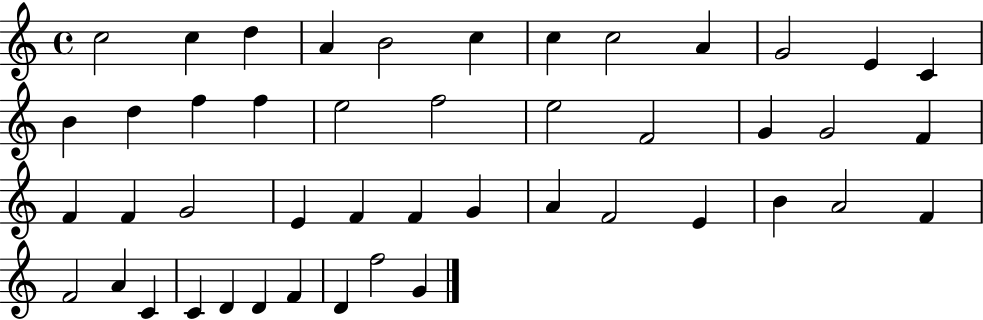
{
  \clef treble
  \time 4/4
  \defaultTimeSignature
  \key c \major
  c''2 c''4 d''4 | a'4 b'2 c''4 | c''4 c''2 a'4 | g'2 e'4 c'4 | \break b'4 d''4 f''4 f''4 | e''2 f''2 | e''2 f'2 | g'4 g'2 f'4 | \break f'4 f'4 g'2 | e'4 f'4 f'4 g'4 | a'4 f'2 e'4 | b'4 a'2 f'4 | \break f'2 a'4 c'4 | c'4 d'4 d'4 f'4 | d'4 f''2 g'4 | \bar "|."
}